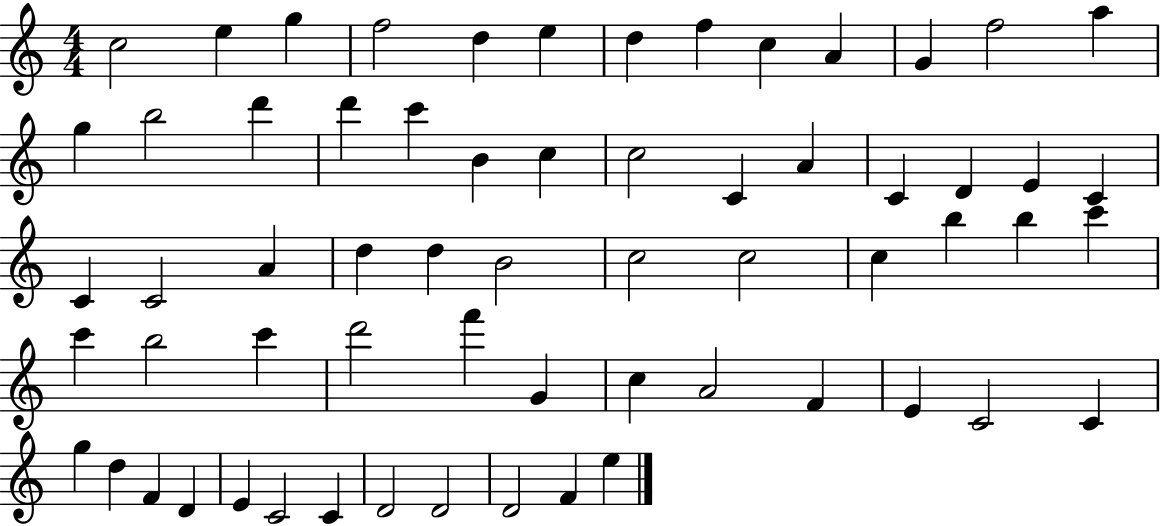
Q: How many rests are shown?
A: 0